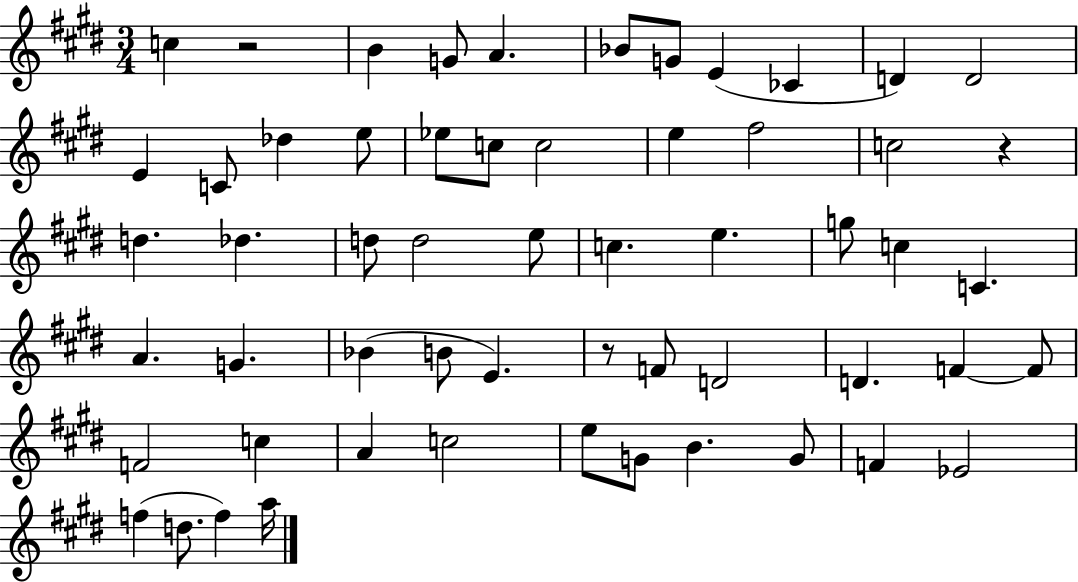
C5/q R/h B4/q G4/e A4/q. Bb4/e G4/e E4/q Cb4/q D4/q D4/h E4/q C4/e Db5/q E5/e Eb5/e C5/e C5/h E5/q F#5/h C5/h R/q D5/q. Db5/q. D5/e D5/h E5/e C5/q. E5/q. G5/e C5/q C4/q. A4/q. G4/q. Bb4/q B4/e E4/q. R/e F4/e D4/h D4/q. F4/q F4/e F4/h C5/q A4/q C5/h E5/e G4/e B4/q. G4/e F4/q Eb4/h F5/q D5/e. F5/q A5/s